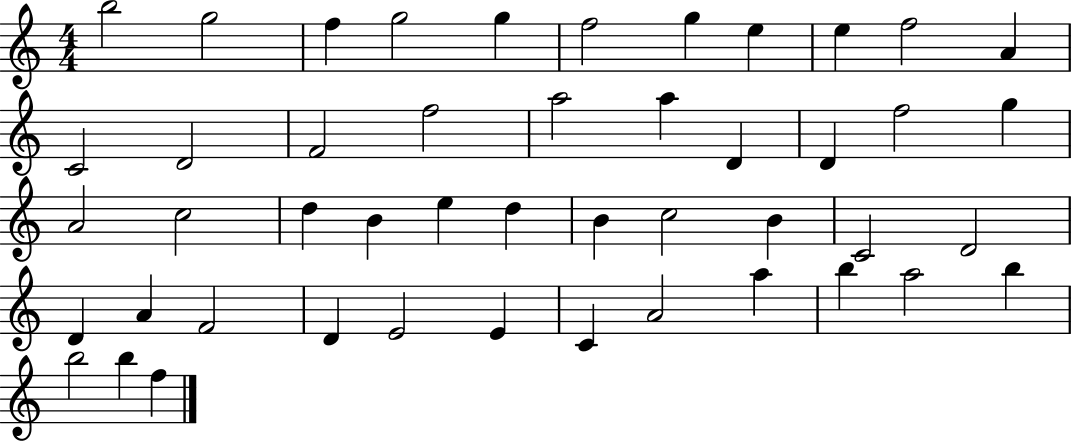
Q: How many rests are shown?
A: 0